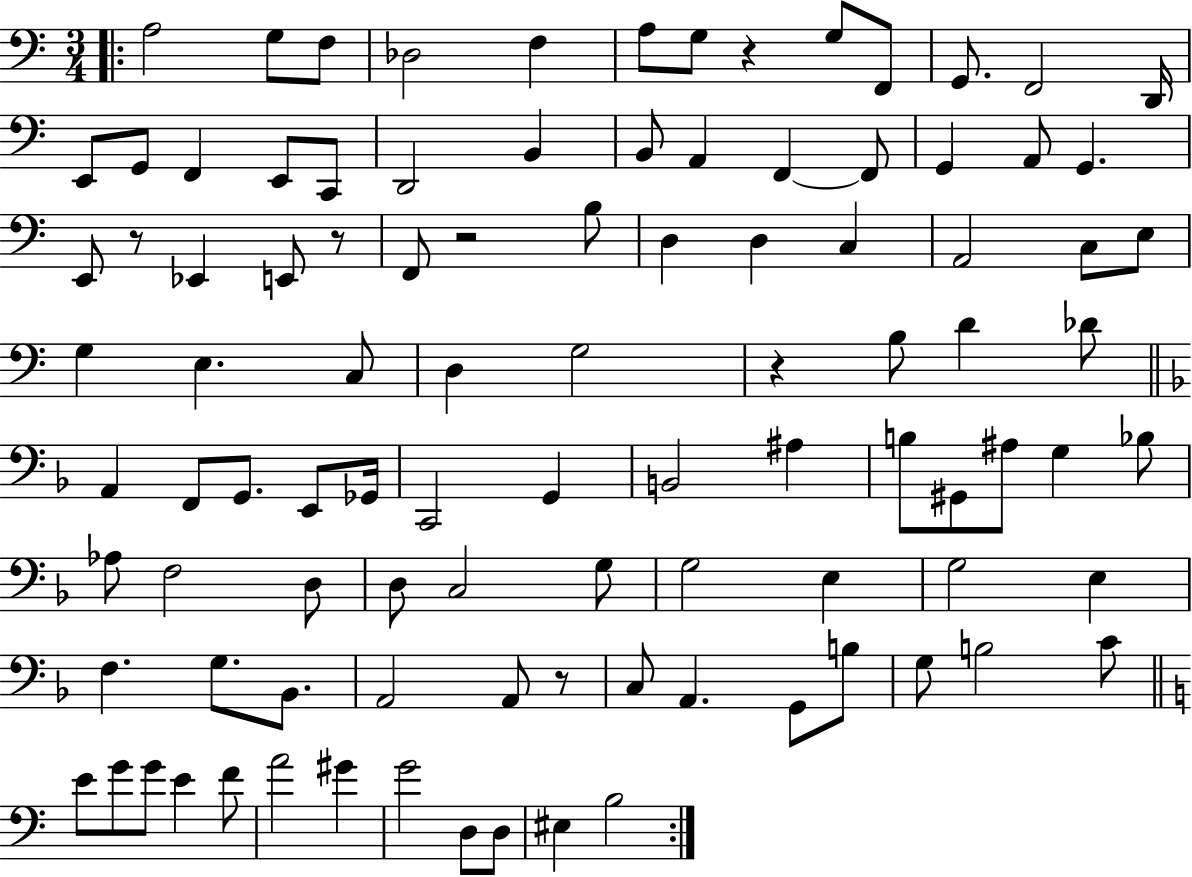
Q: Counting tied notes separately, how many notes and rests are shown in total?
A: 99